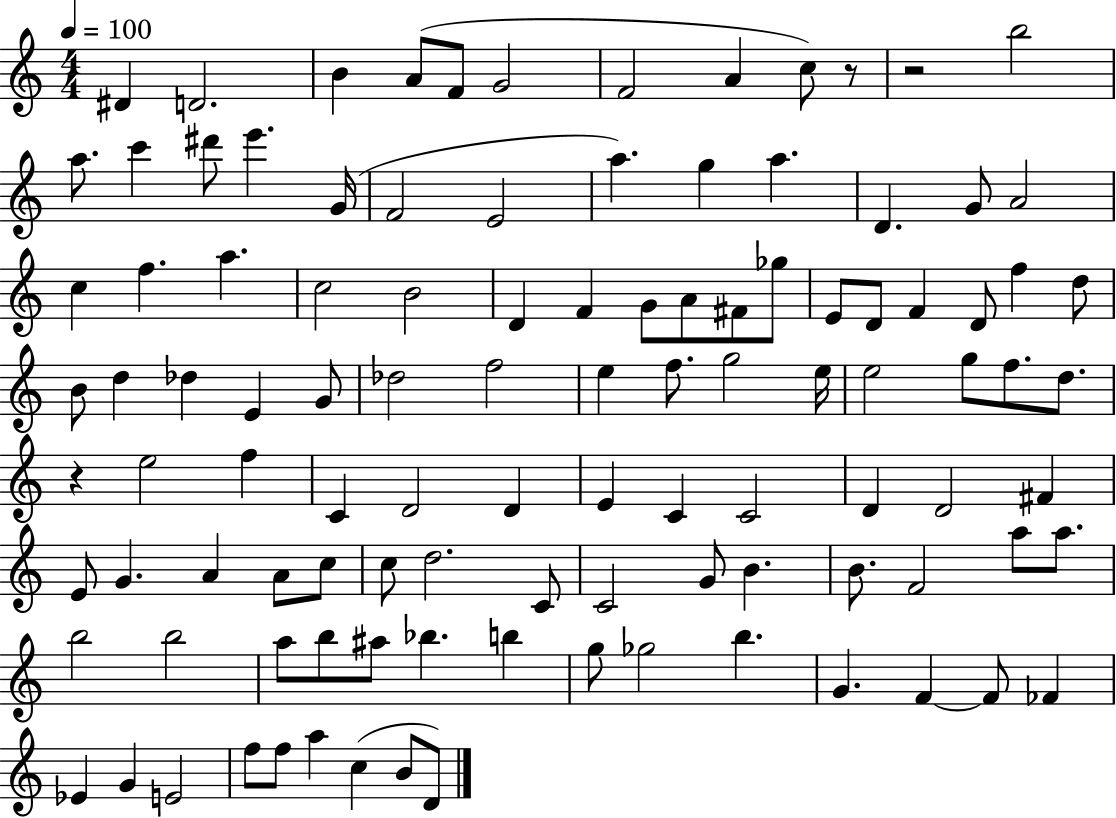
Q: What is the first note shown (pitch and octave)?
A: D#4